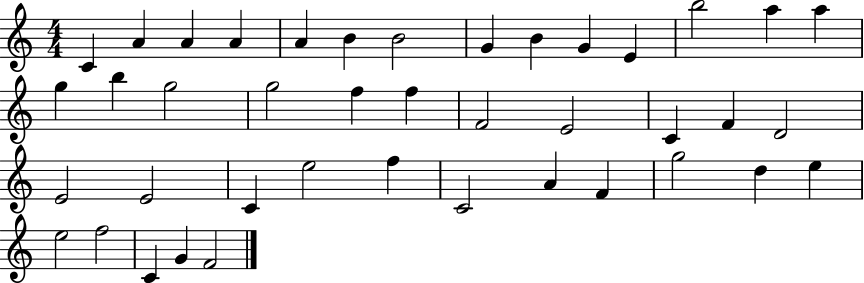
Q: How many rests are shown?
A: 0